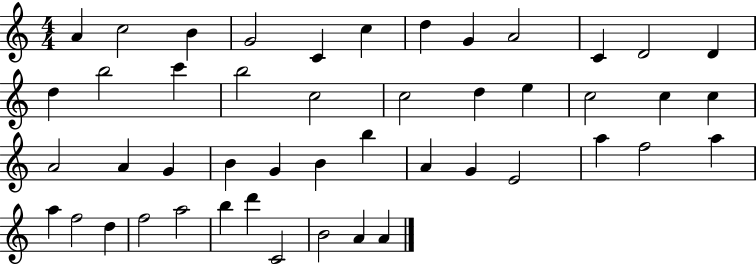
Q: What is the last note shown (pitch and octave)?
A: A4